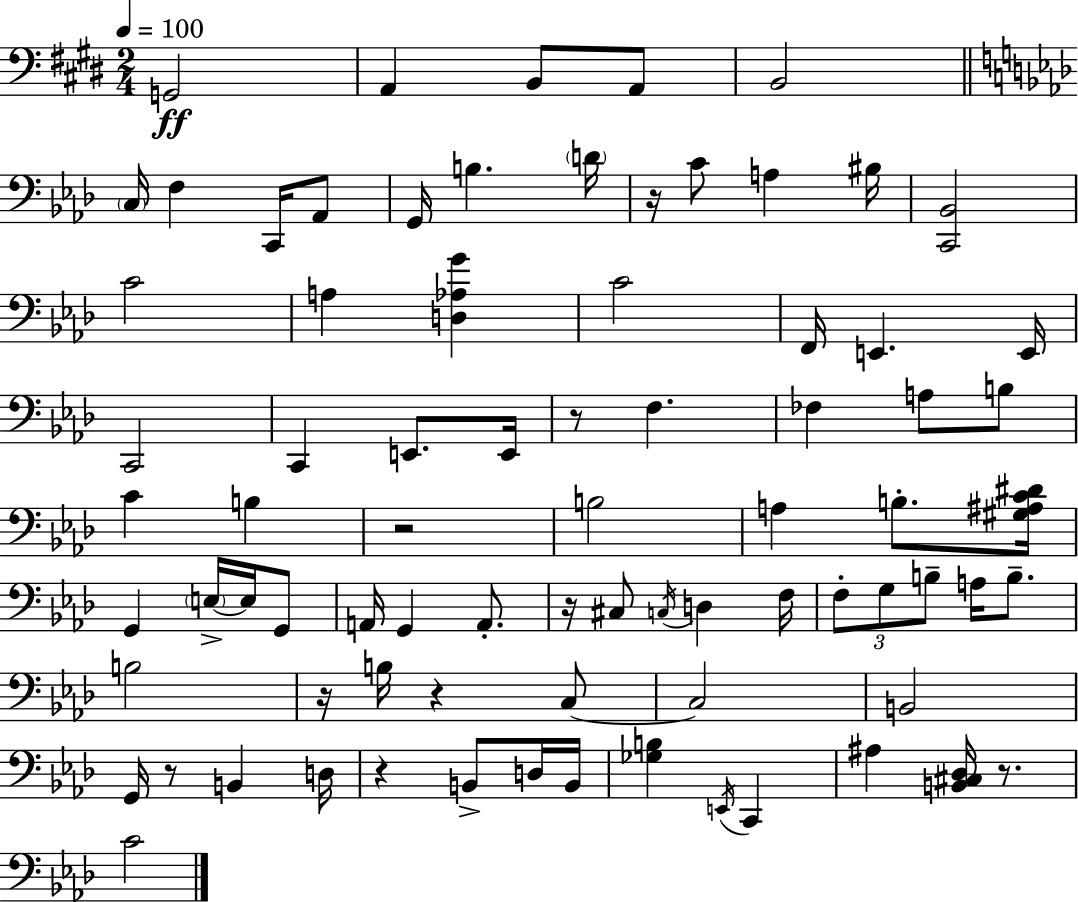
G2/h A2/q B2/e A2/e B2/h C3/s F3/q C2/s Ab2/e G2/s B3/q. D4/s R/s C4/e A3/q B#3/s [C2,Bb2]/h C4/h A3/q [D3,Ab3,G4]/q C4/h F2/s E2/q. E2/s C2/h C2/q E2/e. E2/s R/e F3/q. Fb3/q A3/e B3/e C4/q B3/q R/h B3/h A3/q B3/e. [G#3,A#3,C4,D#4]/s G2/q E3/s E3/s G2/e A2/s G2/q A2/e. R/s C#3/e {C3/s} D3/q F3/s 3(F3/e G3/e B3/e) A3/s B3/e. B3/h R/s B3/s R/q C3/e C3/h B2/h G2/s R/e B2/q D3/s R/q B2/e D3/s B2/s [Gb3,B3]/q {E2/s} C2/q A#3/q [B2,C#3,Db3]/s R/e. C4/h